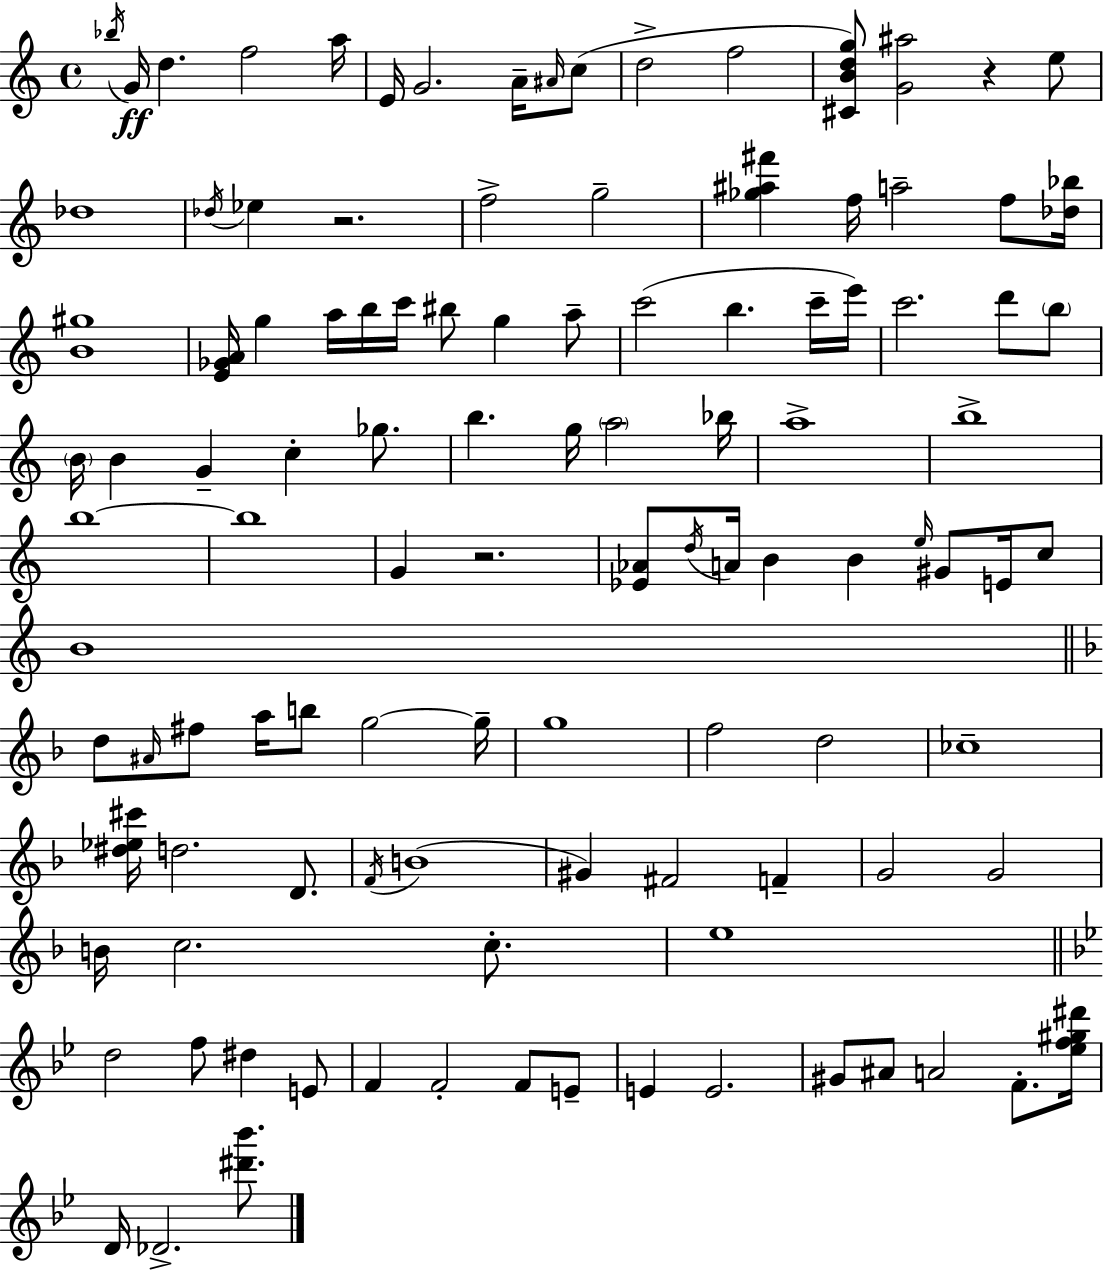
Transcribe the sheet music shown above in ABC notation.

X:1
T:
M:C
L:1/8
K:Am
{/_b/2} !ff!G/2 d3 f4 a/2 | E/2 G6 !tenuto!A/2 {^A/2} (c | !accent!d4 f4 | [^CBdg]) [G^a]4 z2 e |
_d8 | {/_d/2} _e2 z6 | !accent!f4 !tenuto!g4 | [_g^a^f']2 =f/2 !tenuto!=a4 =f [_d_b]/2 |
[B^g]8 | [E_GA]/2 =g2 a/2 b/2 c'/2 ^b =g2 !tenuto!a | (c'4 b3 !tenuto!c'/2 e'/2) | c'6 d' b |
B/2 B2 !tenuto!G2 .c2 _g3/2 | b3 g/2 a4 _b/2 | !accent!a8 | !accent!b8 |
b8- | b8 | G2 z6 | [_E_A] {/d/2} =A/2 B2 B2 {=e/2} ^G =E/2 c |
B8 ||
K:F
d {^A/2} ^f =a/2 =b g4- !tenuto!g/2 | g8 | f4 d4 | !tenuto!_c8 |
[^d_e^c']/2 =d6 =D3/2 | {/F/2} (=B8 | ^G2) ^F4 !tenuto!=F2 | G4 G4 |
=B/2 c6 .c3/2 | e8 ||
K:Bb
d4 f ^d2 =E | F2 .F4 F !tenuto!=E | =E2 =E6 | ^G ^A =A4 .F3/2 [ef^g^d']/2 |
D/2 !accent!_D6 [^d'b']3/2 |]